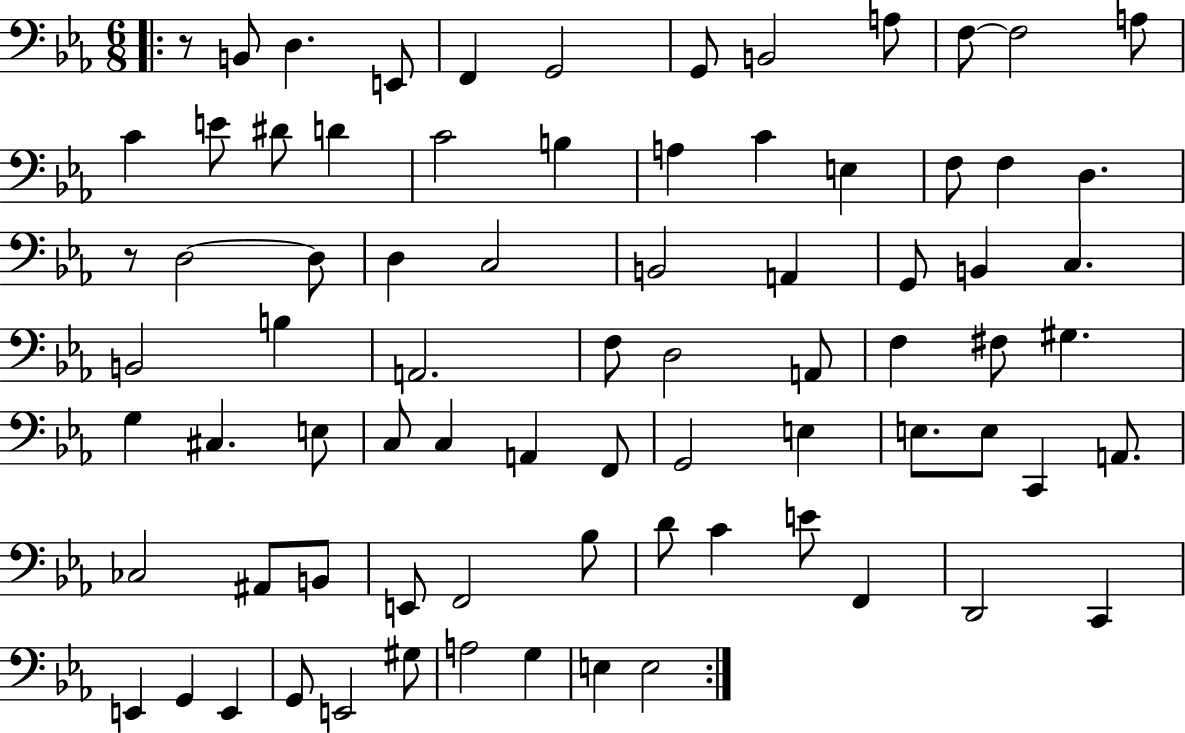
X:1
T:
M:6/8
L:1/8
K:Eb clef=bass
|: z =B,, D,3 =E,, | F,,2 G,,4 | G,, =B,,4 =A, | F,- F,4 =A, |
C2 =E ^D =D2 | C4 =B,2 | =A,2 C2 =E,2 | F, F,2 D,3 |
z D,4- D, | D,2 C,4 | =B,,4 =A,,2 | G,, =B,,2 C,3 |
=B,,4 =B,2 | =A,,6 | F, D,4 =A,, | F,2 ^F, ^G,3 |
G,2 ^C,3 =E, | C, C,2 =A,,2 F,, | G,,4 =E,2 | =E,3/2 =E, C,,2 =A,,3/2 |
_C,4 ^A,, =B,, | =E,, F,,4 B, | D C2 =E F,,2 | D,,4 C,,2 |
=E,,2 G,,2 =E,,2 | G,, =E,,4 ^G, | =A,4 G,2 | =E,2 =E,4 :|